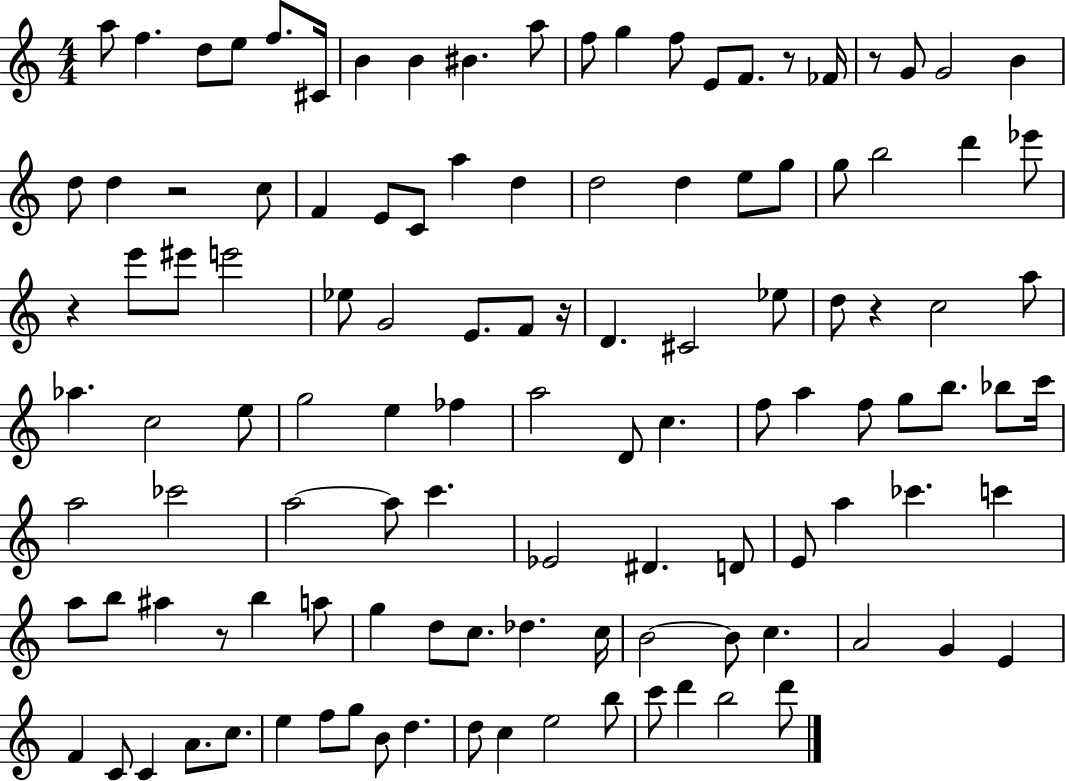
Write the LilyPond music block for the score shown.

{
  \clef treble
  \numericTimeSignature
  \time 4/4
  \key c \major
  a''8 f''4. d''8 e''8 f''8. cis'16 | b'4 b'4 bis'4. a''8 | f''8 g''4 f''8 e'8 f'8. r8 fes'16 | r8 g'8 g'2 b'4 | \break d''8 d''4 r2 c''8 | f'4 e'8 c'8 a''4 d''4 | d''2 d''4 e''8 g''8 | g''8 b''2 d'''4 ees'''8 | \break r4 e'''8 eis'''8 e'''2 | ees''8 g'2 e'8. f'8 r16 | d'4. cis'2 ees''8 | d''8 r4 c''2 a''8 | \break aes''4. c''2 e''8 | g''2 e''4 fes''4 | a''2 d'8 c''4. | f''8 a''4 f''8 g''8 b''8. bes''8 c'''16 | \break a''2 ces'''2 | a''2~ a''8 c'''4. | ees'2 dis'4. d'8 | e'8 a''4 ces'''4. c'''4 | \break a''8 b''8 ais''4 r8 b''4 a''8 | g''4 d''8 c''8. des''4. c''16 | b'2~ b'8 c''4. | a'2 g'4 e'4 | \break f'4 c'8 c'4 a'8. c''8. | e''4 f''8 g''8 b'8 d''4. | d''8 c''4 e''2 b''8 | c'''8 d'''4 b''2 d'''8 | \break \bar "|."
}